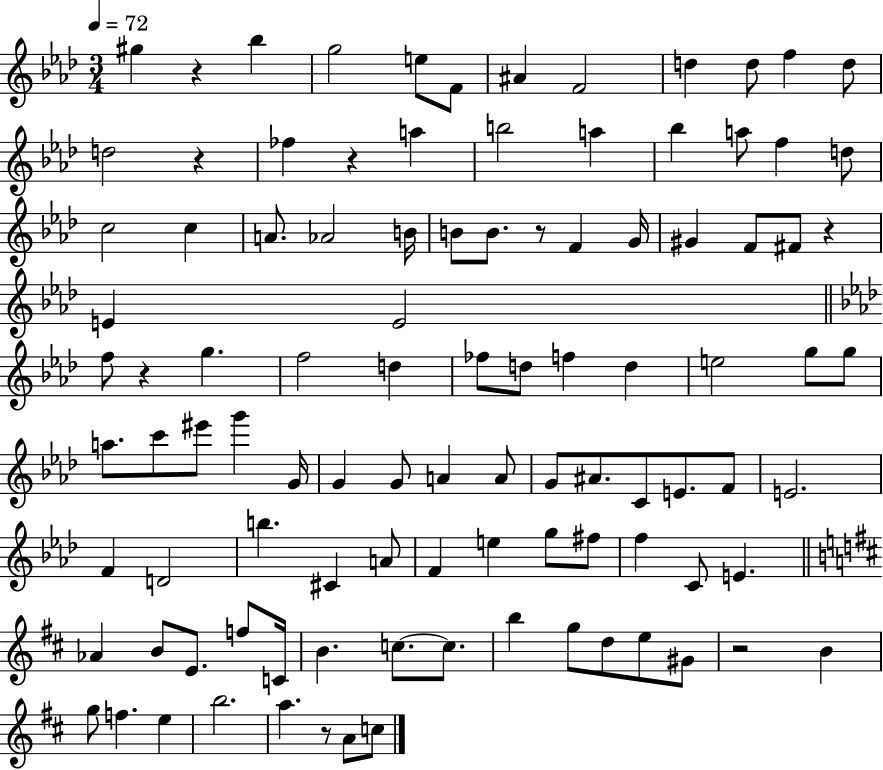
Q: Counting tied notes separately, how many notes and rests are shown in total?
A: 101